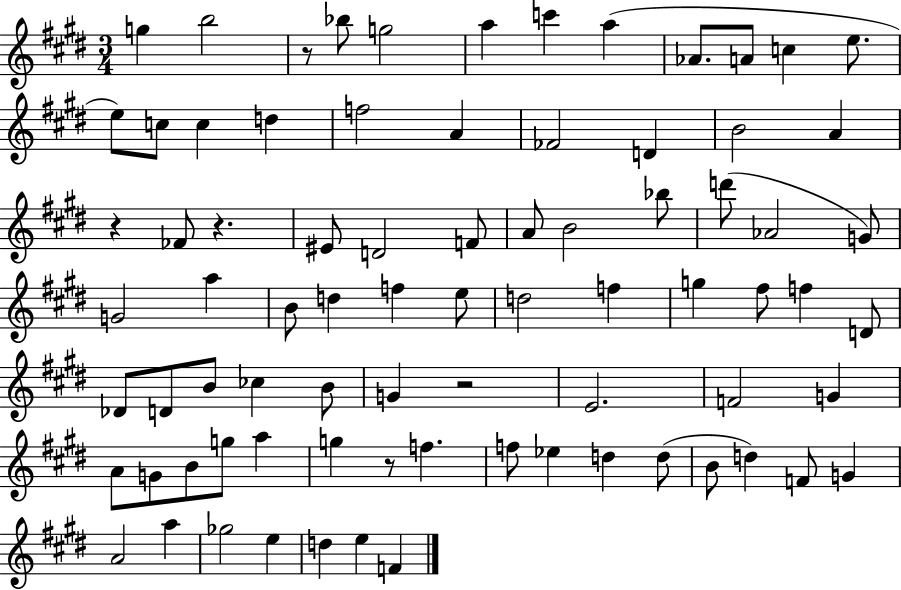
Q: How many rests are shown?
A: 5